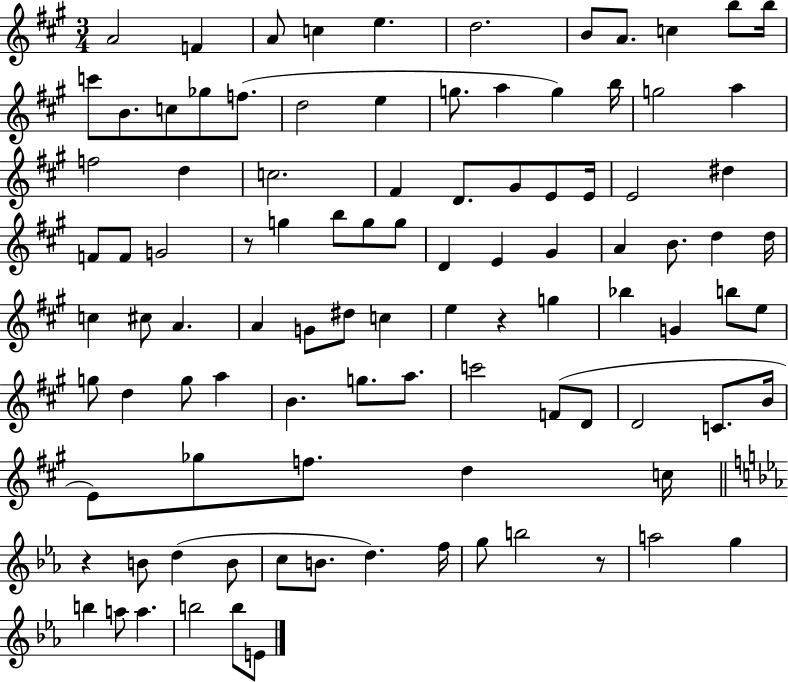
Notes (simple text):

A4/h F4/q A4/e C5/q E5/q. D5/h. B4/e A4/e. C5/q B5/e B5/s C6/e B4/e. C5/e Gb5/e F5/e. D5/h E5/q G5/e. A5/q G5/q B5/s G5/h A5/q F5/h D5/q C5/h. F#4/q D4/e. G#4/e E4/e E4/s E4/h D#5/q F4/e F4/e G4/h R/e G5/q B5/e G5/e G5/e D4/q E4/q G#4/q A4/q B4/e. D5/q D5/s C5/q C#5/e A4/q. A4/q G4/e D#5/e C5/q E5/q R/q G5/q Bb5/q G4/q B5/e E5/e G5/e D5/q G5/e A5/q B4/q. G5/e. A5/e. C6/h F4/e D4/e D4/h C4/e. B4/s E4/e Gb5/e F5/e. D5/q C5/s R/q B4/e D5/q B4/e C5/e B4/e. D5/q. F5/s G5/e B5/h R/e A5/h G5/q B5/q A5/e A5/q. B5/h B5/e E4/e